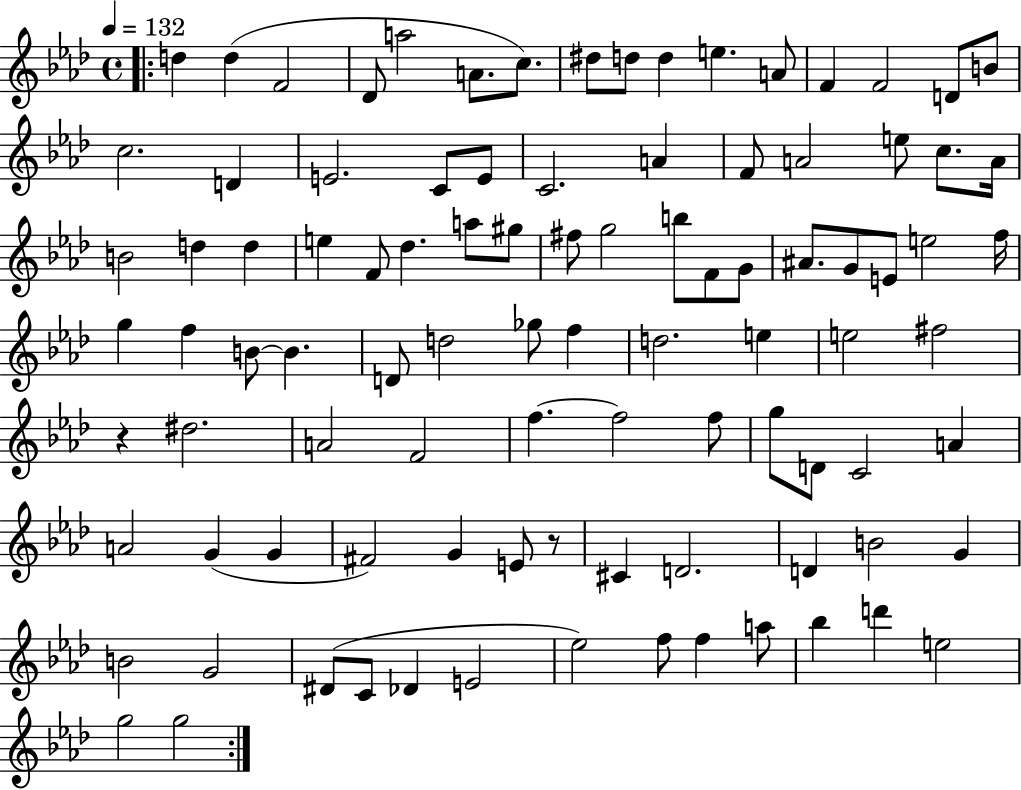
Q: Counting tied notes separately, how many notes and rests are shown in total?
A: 96